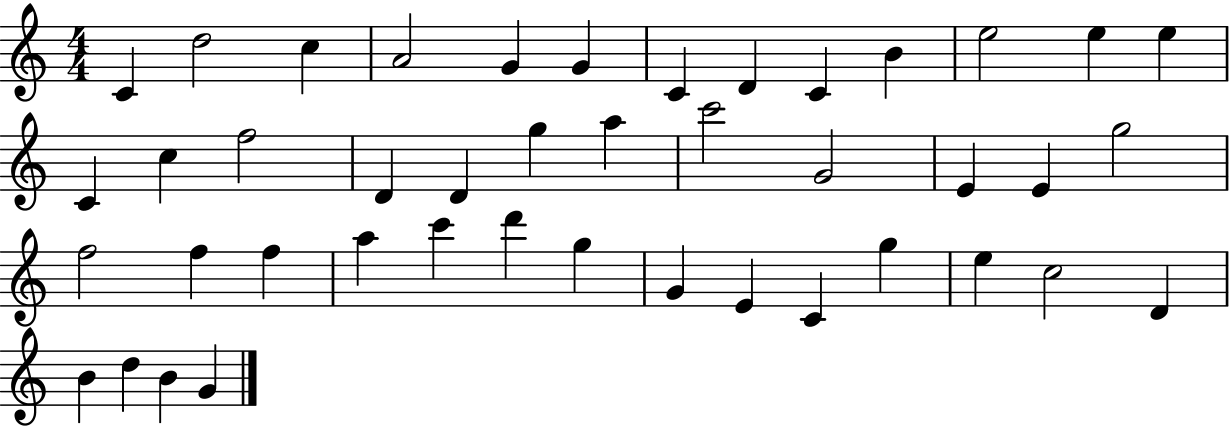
C4/q D5/h C5/q A4/h G4/q G4/q C4/q D4/q C4/q B4/q E5/h E5/q E5/q C4/q C5/q F5/h D4/q D4/q G5/q A5/q C6/h G4/h E4/q E4/q G5/h F5/h F5/q F5/q A5/q C6/q D6/q G5/q G4/q E4/q C4/q G5/q E5/q C5/h D4/q B4/q D5/q B4/q G4/q